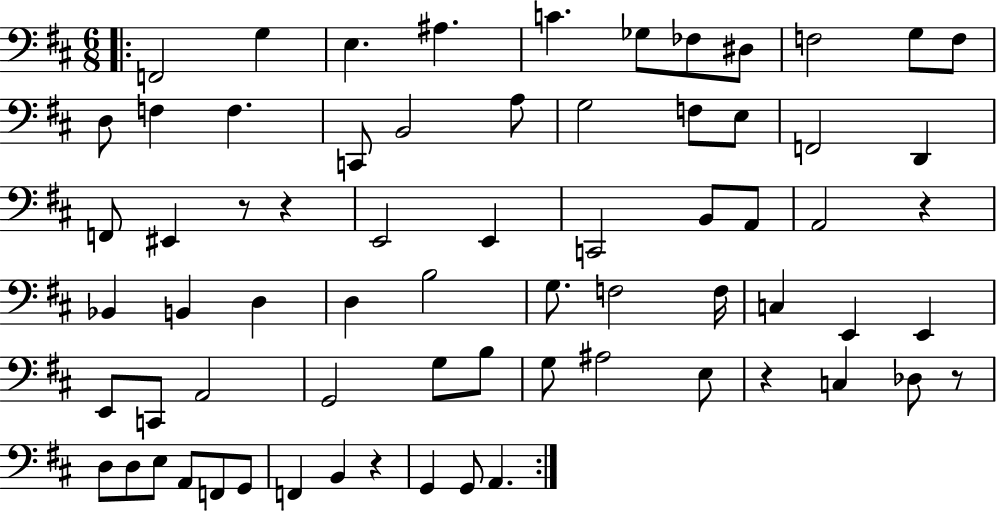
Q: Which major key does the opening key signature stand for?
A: D major